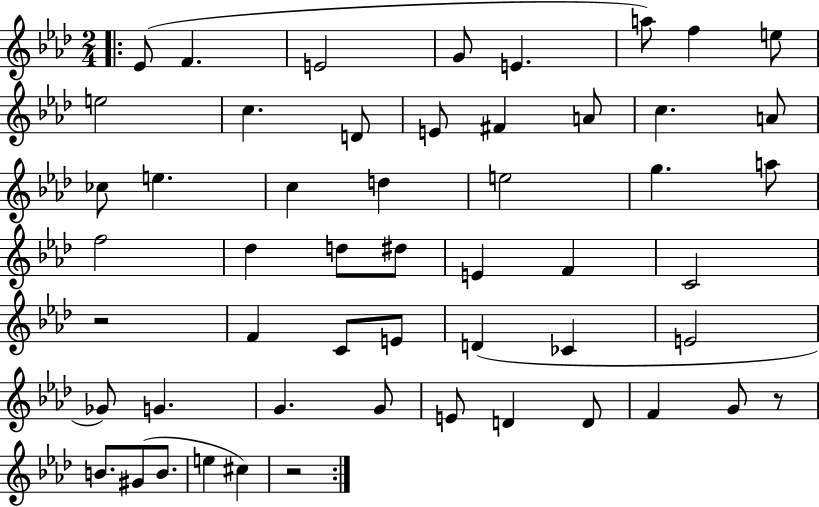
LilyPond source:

{
  \clef treble
  \numericTimeSignature
  \time 2/4
  \key aes \major
  \repeat volta 2 { \bar ".|:" ees'8( f'4. | e'2 | g'8 e'4. | a''8) f''4 e''8 | \break e''2 | c''4. d'8 | e'8 fis'4 a'8 | c''4. a'8 | \break ces''8 e''4. | c''4 d''4 | e''2 | g''4. a''8 | \break f''2 | des''4 d''8 dis''8 | e'4 f'4 | c'2 | \break r2 | f'4 c'8 e'8 | d'4( ces'4 | e'2 | \break ges'8) g'4. | g'4. g'8 | e'8 d'4 d'8 | f'4 g'8 r8 | \break b'8. gis'8( b'8. | e''4 cis''4) | r2 | }
}